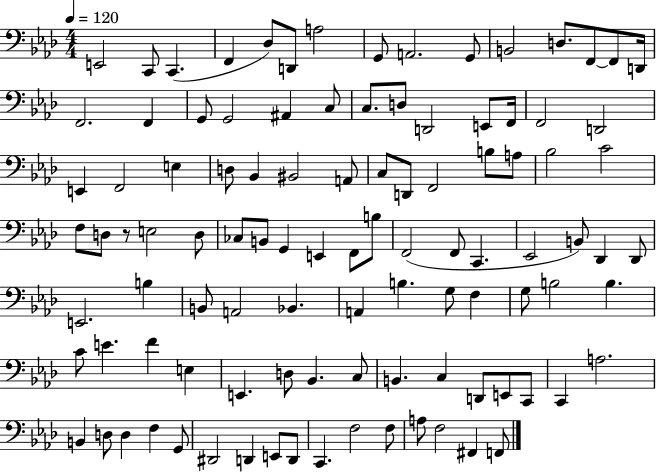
X:1
T:
M:4/4
L:1/8
Q:1/4=120
K:Ab clef=bass
=E,,4 C,, (C,,3 | F,,2 D,) =D,, =A,4 | G,, =A,,6 G,, | =B,,4 =D,3/2 F,,- F,, =D,,/2 |
F,,6 F,,2 | G,, G,,4 ^A,,2 C, | C,3/2 =D, =D,,4 =E,, F,,/2 | F,,4 =D,,4 |
=E,,2 F,,4 =E,2 | =D, B,,2 ^B,,4 =A,, | C, =D,, F,,4 =B, =A, | B,4 C4 |
F, =D, z =E,4 =D, | _C, =B,, G,,2 =E,,2 F,, =B, | (F,,4 F,, C,,3 | E,,4 =B,,) D,,2 D,, |
=E,,6 =B,2 | =B,, =A,,4 _B,,3 | =A,,2 =B,3 G, F,2 | G, =B,4 =B,3 |
C =E3 F2 =E,2 | =E,,3 =D, B,,3 C, | =B,,3 C,2 =D,, =E,, C,, | C,,2 =A,6 |
=B,,2 =D, =D,2 F,2 G,, | ^D,,4 =D,,2 =E,, =D,, | C,,3 F,4 F, | =A, F,4 ^F,,2 =F,, |]